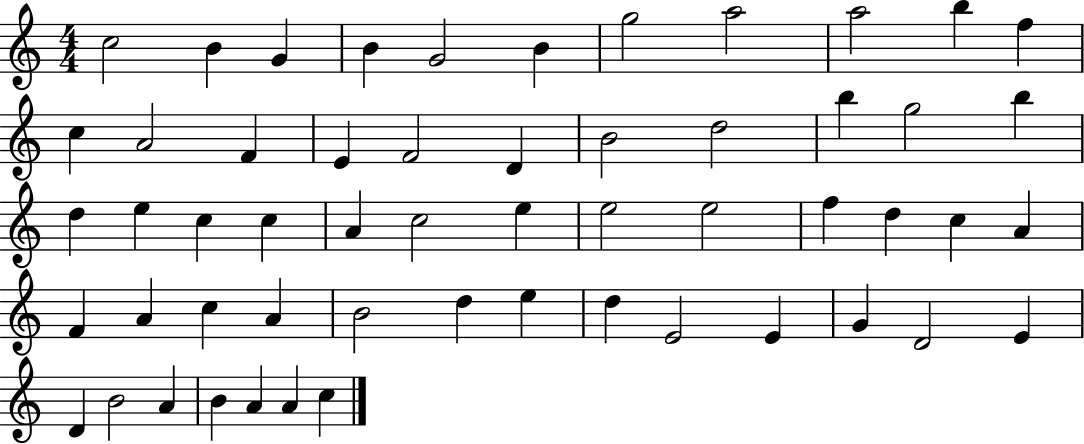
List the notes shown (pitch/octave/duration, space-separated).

C5/h B4/q G4/q B4/q G4/h B4/q G5/h A5/h A5/h B5/q F5/q C5/q A4/h F4/q E4/q F4/h D4/q B4/h D5/h B5/q G5/h B5/q D5/q E5/q C5/q C5/q A4/q C5/h E5/q E5/h E5/h F5/q D5/q C5/q A4/q F4/q A4/q C5/q A4/q B4/h D5/q E5/q D5/q E4/h E4/q G4/q D4/h E4/q D4/q B4/h A4/q B4/q A4/q A4/q C5/q